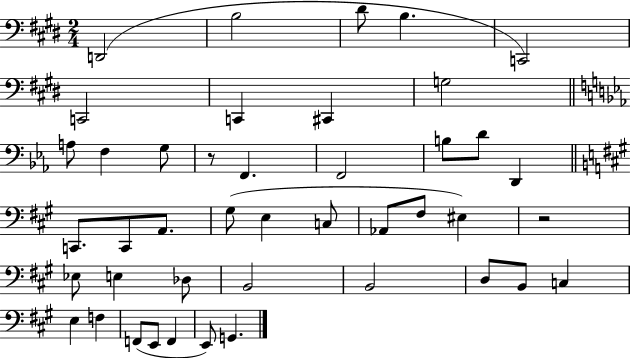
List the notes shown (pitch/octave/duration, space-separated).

D2/h B3/h D#4/e B3/q. C2/h C2/h C2/q C#2/q G3/h A3/e F3/q G3/e R/e F2/q. F2/h B3/e D4/e D2/q C2/e. C2/e A2/e. G#3/e E3/q C3/e Ab2/e F#3/e E#3/q R/h Eb3/e E3/q Db3/e B2/h B2/h D3/e B2/e C3/q E3/q F3/q F2/e E2/e F2/q E2/e G2/q.